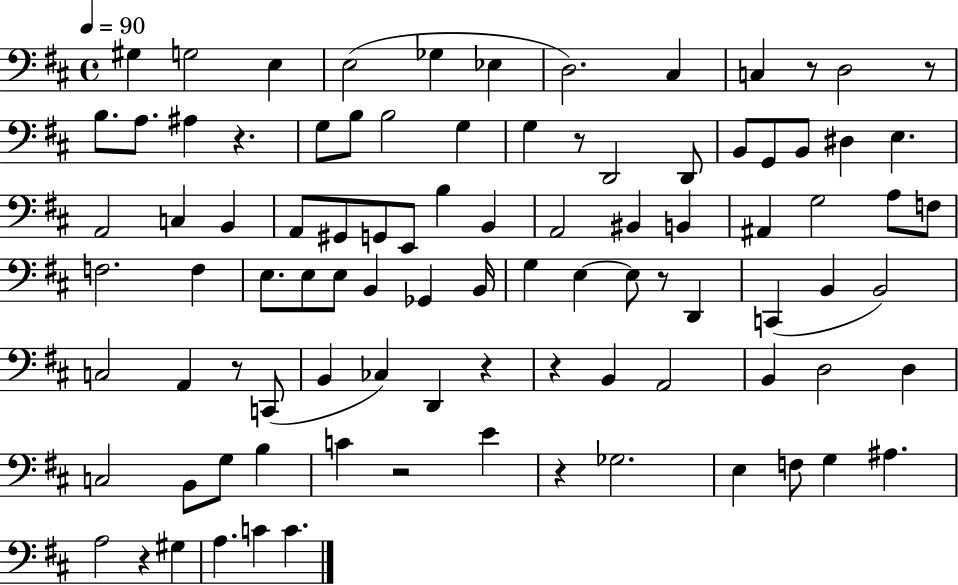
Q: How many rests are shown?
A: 11